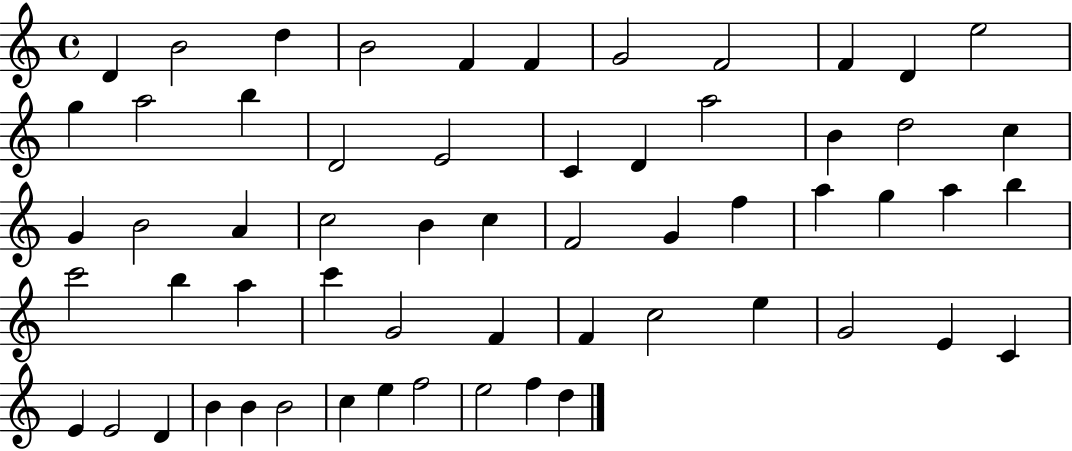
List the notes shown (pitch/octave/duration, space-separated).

D4/q B4/h D5/q B4/h F4/q F4/q G4/h F4/h F4/q D4/q E5/h G5/q A5/h B5/q D4/h E4/h C4/q D4/q A5/h B4/q D5/h C5/q G4/q B4/h A4/q C5/h B4/q C5/q F4/h G4/q F5/q A5/q G5/q A5/q B5/q C6/h B5/q A5/q C6/q G4/h F4/q F4/q C5/h E5/q G4/h E4/q C4/q E4/q E4/h D4/q B4/q B4/q B4/h C5/q E5/q F5/h E5/h F5/q D5/q